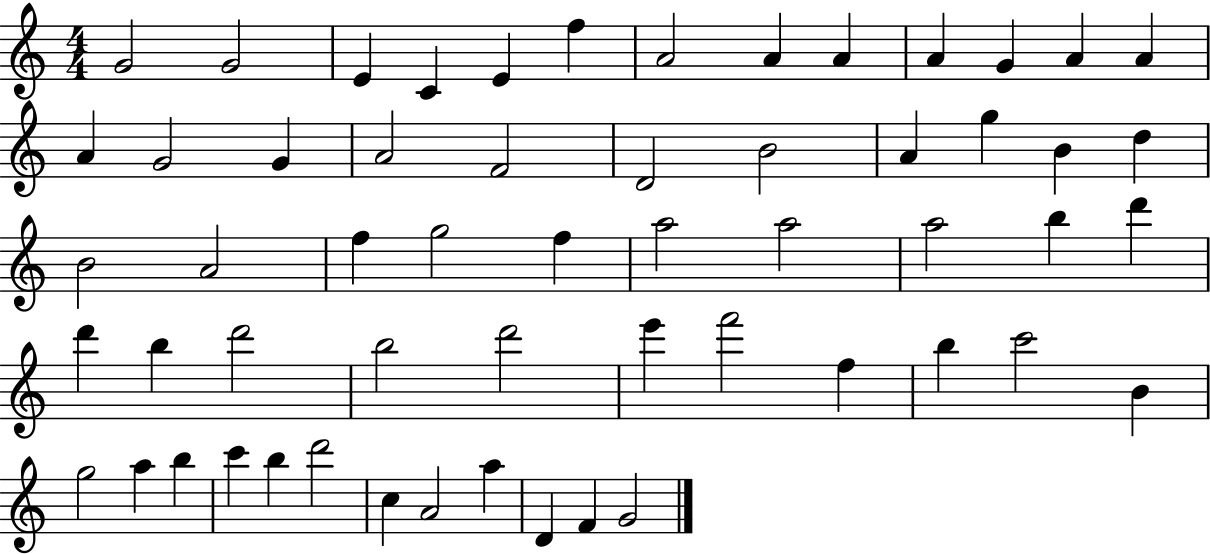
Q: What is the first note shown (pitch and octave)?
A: G4